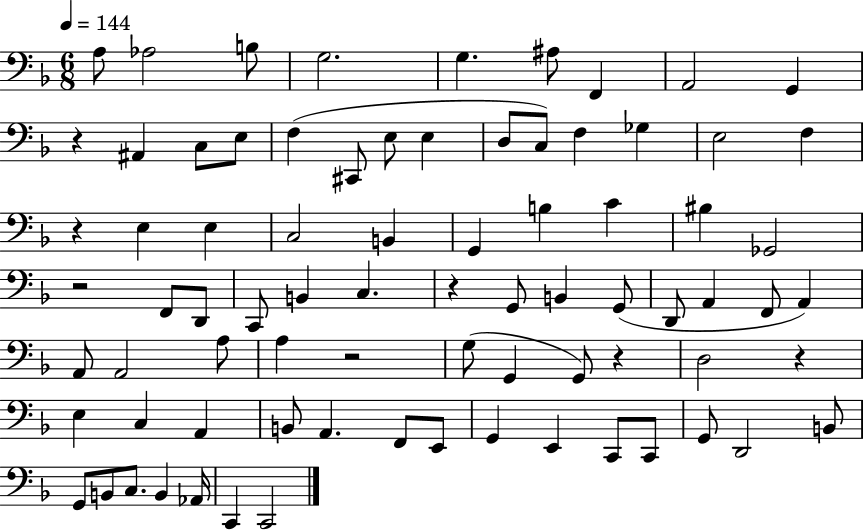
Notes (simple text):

A3/e Ab3/h B3/e G3/h. G3/q. A#3/e F2/q A2/h G2/q R/q A#2/q C3/e E3/e F3/q C#2/e E3/e E3/q D3/e C3/e F3/q Gb3/q E3/h F3/q R/q E3/q E3/q C3/h B2/q G2/q B3/q C4/q B#3/q Gb2/h R/h F2/e D2/e C2/e B2/q C3/q. R/q G2/e B2/q G2/e D2/e A2/q F2/e A2/q A2/e A2/h A3/e A3/q R/h G3/e G2/q G2/e R/q D3/h R/q E3/q C3/q A2/q B2/e A2/q. F2/e E2/e G2/q E2/q C2/e C2/e G2/e D2/h B2/e G2/e B2/e C3/e. B2/q Ab2/s C2/q C2/h